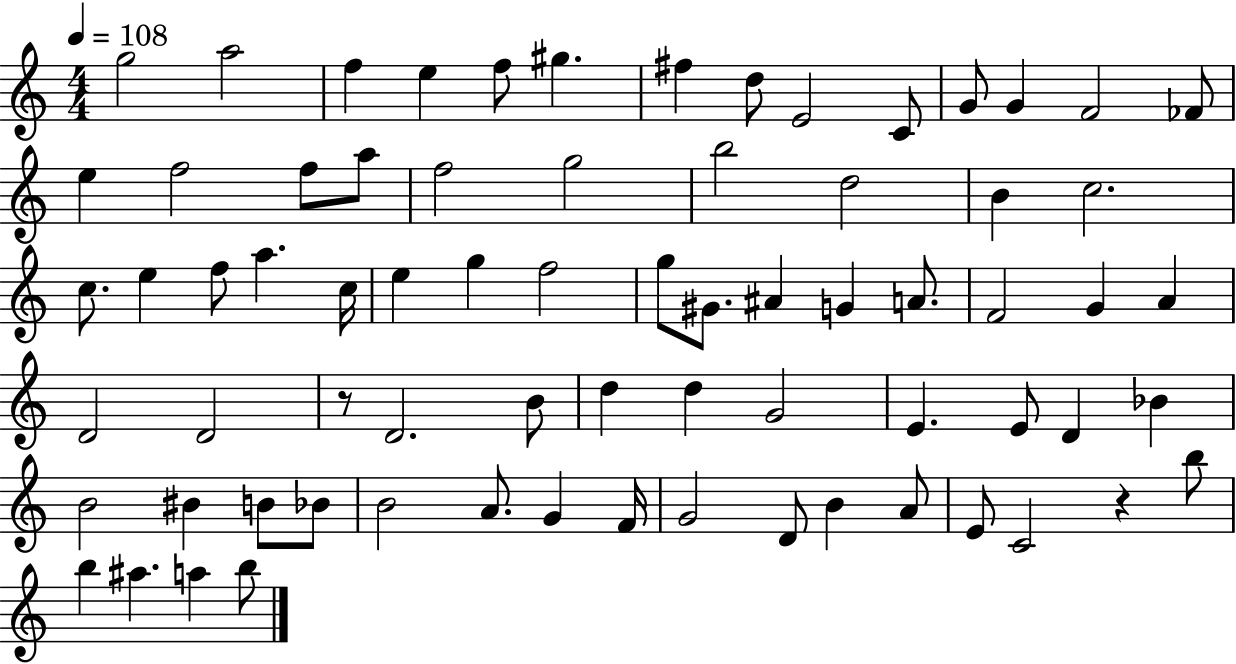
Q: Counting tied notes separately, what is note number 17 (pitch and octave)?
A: F5